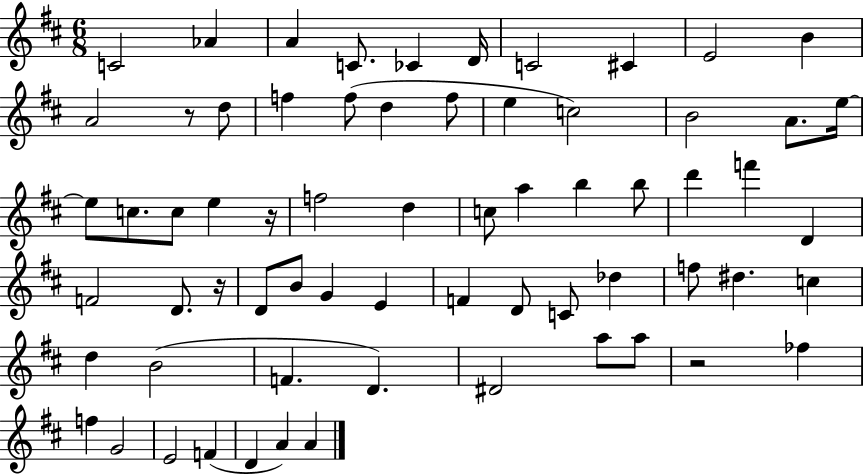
C4/h Ab4/q A4/q C4/e. Cb4/q D4/s C4/h C#4/q E4/h B4/q A4/h R/e D5/e F5/q F5/e D5/q F5/e E5/q C5/h B4/h A4/e. E5/s E5/e C5/e. C5/e E5/q R/s F5/h D5/q C5/e A5/q B5/q B5/e D6/q F6/q D4/q F4/h D4/e. R/s D4/e B4/e G4/q E4/q F4/q D4/e C4/e Db5/q F5/e D#5/q. C5/q D5/q B4/h F4/q. D4/q. D#4/h A5/e A5/e R/h Fb5/q F5/q G4/h E4/h F4/q D4/q A4/q A4/q